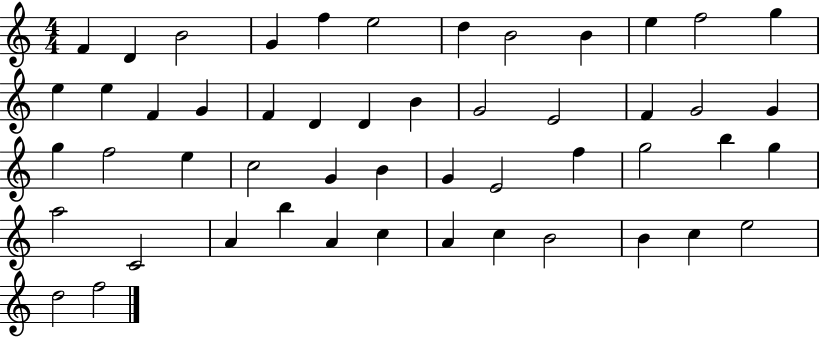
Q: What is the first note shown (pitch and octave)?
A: F4